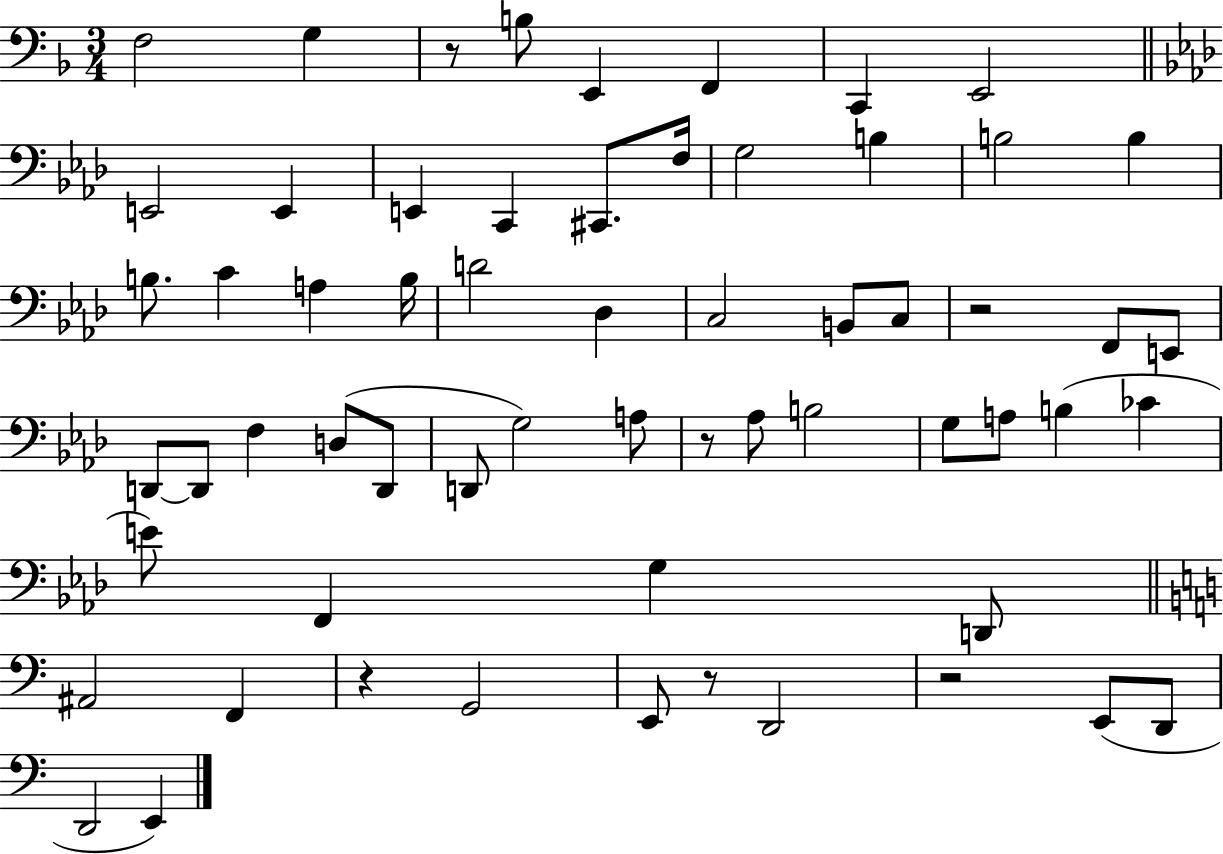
F3/h G3/q R/e B3/e E2/q F2/q C2/q E2/h E2/h E2/q E2/q C2/q C#2/e. F3/s G3/h B3/q B3/h B3/q B3/e. C4/q A3/q B3/s D4/h Db3/q C3/h B2/e C3/e R/h F2/e E2/e D2/e D2/e F3/q D3/e D2/e D2/e G3/h A3/e R/e Ab3/e B3/h G3/e A3/e B3/q Cb4/q E4/e F2/q G3/q D2/e A#2/h F2/q R/q G2/h E2/e R/e D2/h R/h E2/e D2/e D2/h E2/q